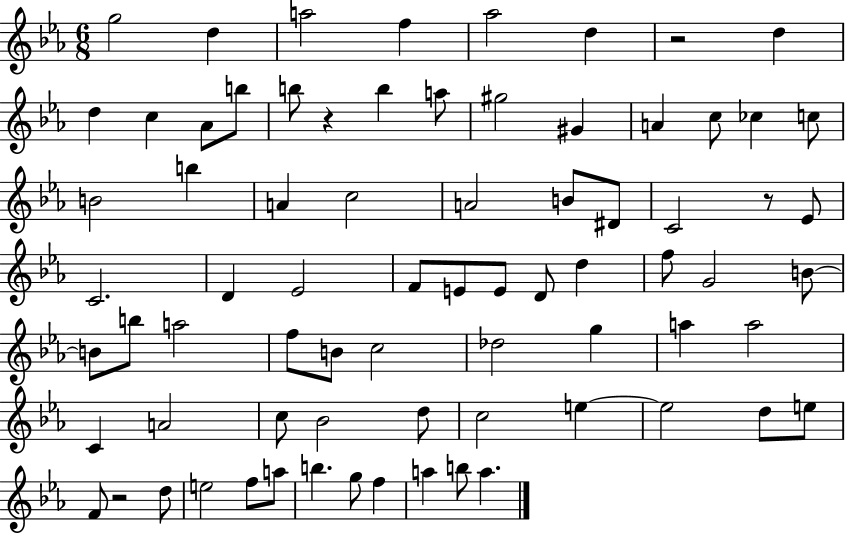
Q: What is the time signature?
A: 6/8